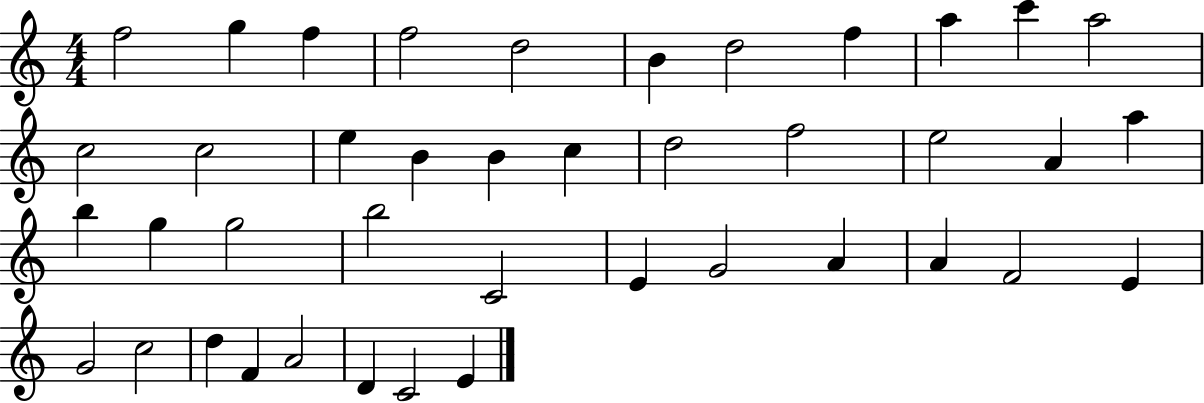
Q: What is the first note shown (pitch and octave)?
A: F5